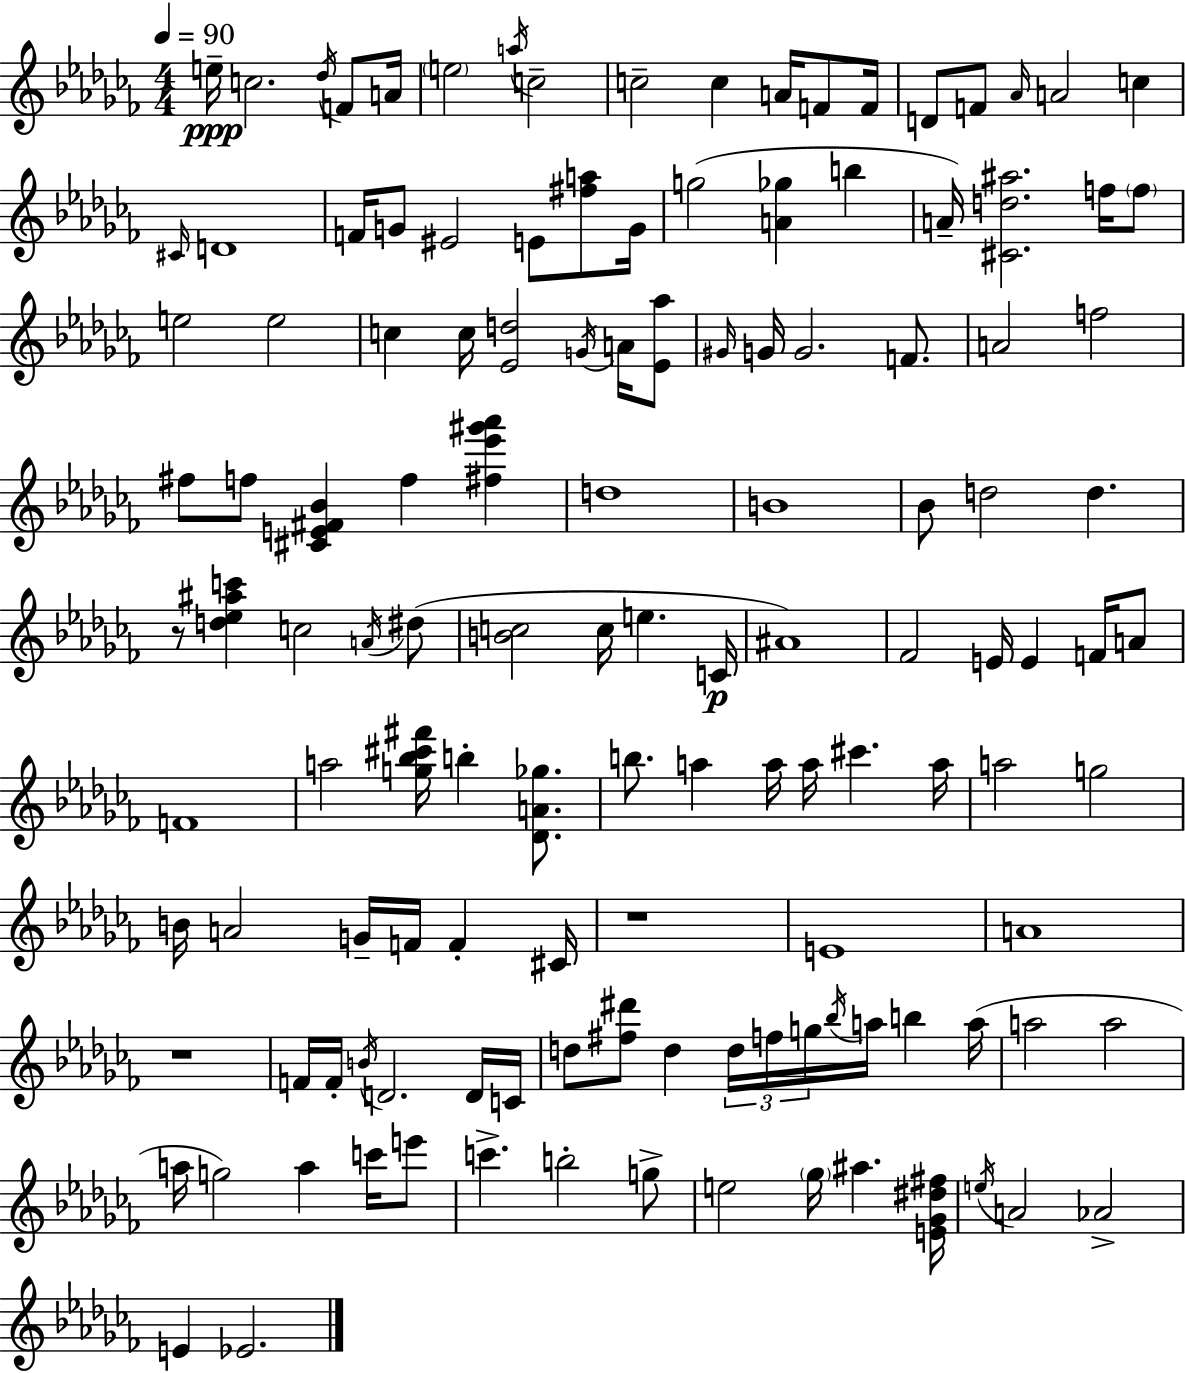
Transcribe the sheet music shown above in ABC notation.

X:1
T:
M:4/4
L:1/8
Q:1/4=90
K:Abm
!ppp!!tenuto!=e/2 =c6 {/d/2} =F =A/2 | =e4 {/=a/2} !tenuto!=c4 | !tenuto!=c4 =c2 =A/2 =F =F/2 | =D =F {A/2} =A4 =c2 |
{^C/2} =D8 | =F/2 =G ^E4 =E [^f=a] =G/2 | (=g4 [=A_g]2 =b2 | !tenuto!=A/2) [^C=d^a]6 =f/2 =f |
=e4 =e4 | =c2 =c/2 [E=d]4 {/=G/2} =A/2 [E_a] | {^G/2} =G/2 =G6 =F3/2 | =A4 =f4 |
^f =f [^C=E^FB]2 =f2 [^f_e'^g'a']2 | =d8 | =B8 | B =d4 =d3 |
z [=de^a=c']2 =c4 {/=A/2} (^d | [=B=c]4 =c/2 =e3 !p!=C/2 | ^A8) | F4 =E/2 =E2 =F/2 =A |
=F8 | =a4 [=gb^c'^f']/2 .=b2 [D=A_g]3/2 | =b3/2 =a2 =a/2 =a/2 ^c'3 =a/2 | =a4 =g4 |
=B/2 =A4 !tenuto!=G/2 =F/2 .=F2 ^C/2 | z8 | =E8 | =A8 |
z8 | =F/2 .=F/2 {/=B/2} =D6 =D/2 =C/2 | =d [^f^d'] =d2 (3=d/2 =f/2 =g/2 {/b/2} =a/2 =b2 (=a/2 | =a4 =a4 |
=a/2 =g4) =a2 =c'/2 =e' | !accent!=c'3 .=b4 !accent!=g | =e4 g/2 ^a3 [=EG^d^f]/2 | {/=e/2} =A4 !accent!_A4 |
=E2 _E6 |]